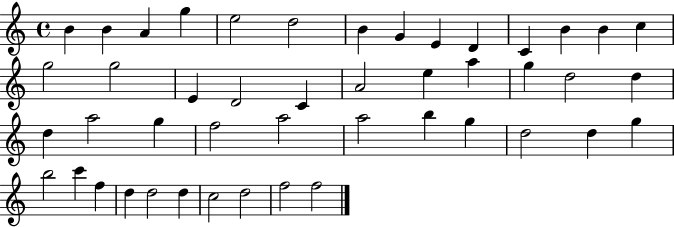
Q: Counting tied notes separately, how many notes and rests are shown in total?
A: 46